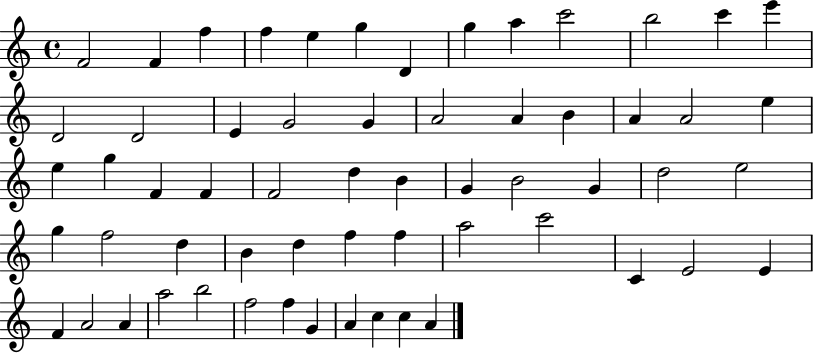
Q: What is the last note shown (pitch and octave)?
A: A4